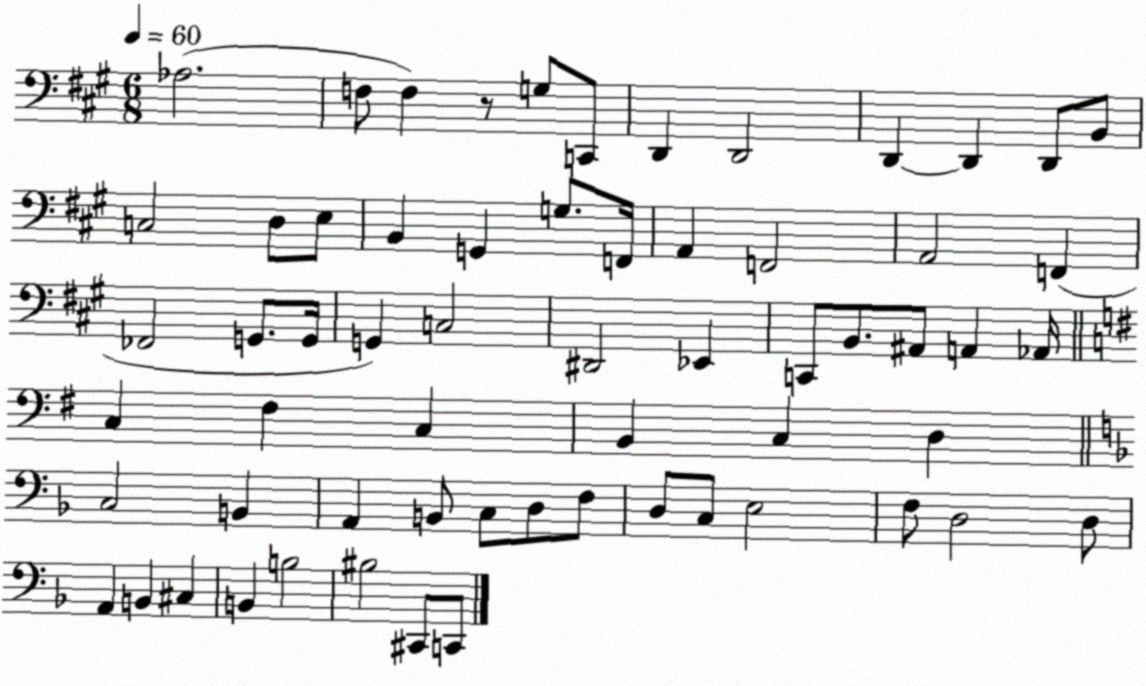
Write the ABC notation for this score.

X:1
T:
M:6/8
L:1/8
Q:1/4=60
K:A clef=bass
(_A,6 | =F, =F,2) z =G, =C,, | D,,2 D,,4 | D,,2- D,,2 D,, B,, |
=C,4 D, E, | B,,2 =G,,2 =G,3/2 =F,,/2 | A,,2 =F,,4 | A,,4 (=F,,2 |
_F,,4 =G,,3/2 =G,,/2 | =G,,2) =C,4 | ^D,,4 _E,,2 | =C,, B,,3/2 ^A,, =A,,2 _A,,/2 ||
K:G clef=bass
C,2 F,2 C,2 | B,,2 C,2 D,2 ||
K:F clef=bass
C,4 =B,,2 | A,,2 =B,, C, D, F, | D, C, E,4 | F, D,4 D, |
A,,2 =B,,2 ^C,2 | =B,,2 =B,4 | ^B,4 ^C,, =C,, |]